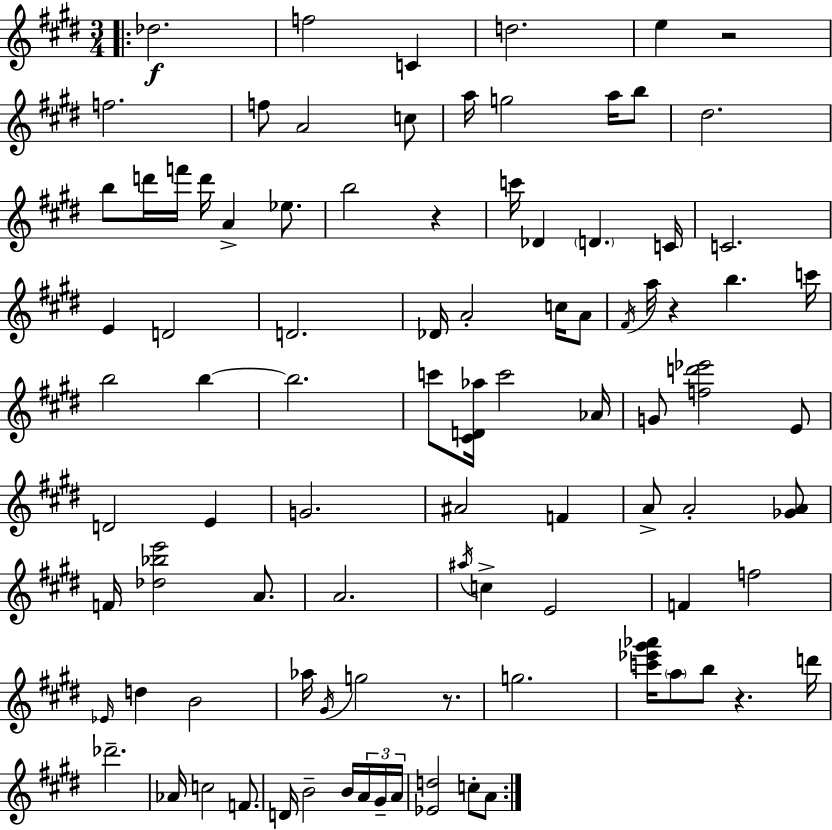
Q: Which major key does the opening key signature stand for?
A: E major